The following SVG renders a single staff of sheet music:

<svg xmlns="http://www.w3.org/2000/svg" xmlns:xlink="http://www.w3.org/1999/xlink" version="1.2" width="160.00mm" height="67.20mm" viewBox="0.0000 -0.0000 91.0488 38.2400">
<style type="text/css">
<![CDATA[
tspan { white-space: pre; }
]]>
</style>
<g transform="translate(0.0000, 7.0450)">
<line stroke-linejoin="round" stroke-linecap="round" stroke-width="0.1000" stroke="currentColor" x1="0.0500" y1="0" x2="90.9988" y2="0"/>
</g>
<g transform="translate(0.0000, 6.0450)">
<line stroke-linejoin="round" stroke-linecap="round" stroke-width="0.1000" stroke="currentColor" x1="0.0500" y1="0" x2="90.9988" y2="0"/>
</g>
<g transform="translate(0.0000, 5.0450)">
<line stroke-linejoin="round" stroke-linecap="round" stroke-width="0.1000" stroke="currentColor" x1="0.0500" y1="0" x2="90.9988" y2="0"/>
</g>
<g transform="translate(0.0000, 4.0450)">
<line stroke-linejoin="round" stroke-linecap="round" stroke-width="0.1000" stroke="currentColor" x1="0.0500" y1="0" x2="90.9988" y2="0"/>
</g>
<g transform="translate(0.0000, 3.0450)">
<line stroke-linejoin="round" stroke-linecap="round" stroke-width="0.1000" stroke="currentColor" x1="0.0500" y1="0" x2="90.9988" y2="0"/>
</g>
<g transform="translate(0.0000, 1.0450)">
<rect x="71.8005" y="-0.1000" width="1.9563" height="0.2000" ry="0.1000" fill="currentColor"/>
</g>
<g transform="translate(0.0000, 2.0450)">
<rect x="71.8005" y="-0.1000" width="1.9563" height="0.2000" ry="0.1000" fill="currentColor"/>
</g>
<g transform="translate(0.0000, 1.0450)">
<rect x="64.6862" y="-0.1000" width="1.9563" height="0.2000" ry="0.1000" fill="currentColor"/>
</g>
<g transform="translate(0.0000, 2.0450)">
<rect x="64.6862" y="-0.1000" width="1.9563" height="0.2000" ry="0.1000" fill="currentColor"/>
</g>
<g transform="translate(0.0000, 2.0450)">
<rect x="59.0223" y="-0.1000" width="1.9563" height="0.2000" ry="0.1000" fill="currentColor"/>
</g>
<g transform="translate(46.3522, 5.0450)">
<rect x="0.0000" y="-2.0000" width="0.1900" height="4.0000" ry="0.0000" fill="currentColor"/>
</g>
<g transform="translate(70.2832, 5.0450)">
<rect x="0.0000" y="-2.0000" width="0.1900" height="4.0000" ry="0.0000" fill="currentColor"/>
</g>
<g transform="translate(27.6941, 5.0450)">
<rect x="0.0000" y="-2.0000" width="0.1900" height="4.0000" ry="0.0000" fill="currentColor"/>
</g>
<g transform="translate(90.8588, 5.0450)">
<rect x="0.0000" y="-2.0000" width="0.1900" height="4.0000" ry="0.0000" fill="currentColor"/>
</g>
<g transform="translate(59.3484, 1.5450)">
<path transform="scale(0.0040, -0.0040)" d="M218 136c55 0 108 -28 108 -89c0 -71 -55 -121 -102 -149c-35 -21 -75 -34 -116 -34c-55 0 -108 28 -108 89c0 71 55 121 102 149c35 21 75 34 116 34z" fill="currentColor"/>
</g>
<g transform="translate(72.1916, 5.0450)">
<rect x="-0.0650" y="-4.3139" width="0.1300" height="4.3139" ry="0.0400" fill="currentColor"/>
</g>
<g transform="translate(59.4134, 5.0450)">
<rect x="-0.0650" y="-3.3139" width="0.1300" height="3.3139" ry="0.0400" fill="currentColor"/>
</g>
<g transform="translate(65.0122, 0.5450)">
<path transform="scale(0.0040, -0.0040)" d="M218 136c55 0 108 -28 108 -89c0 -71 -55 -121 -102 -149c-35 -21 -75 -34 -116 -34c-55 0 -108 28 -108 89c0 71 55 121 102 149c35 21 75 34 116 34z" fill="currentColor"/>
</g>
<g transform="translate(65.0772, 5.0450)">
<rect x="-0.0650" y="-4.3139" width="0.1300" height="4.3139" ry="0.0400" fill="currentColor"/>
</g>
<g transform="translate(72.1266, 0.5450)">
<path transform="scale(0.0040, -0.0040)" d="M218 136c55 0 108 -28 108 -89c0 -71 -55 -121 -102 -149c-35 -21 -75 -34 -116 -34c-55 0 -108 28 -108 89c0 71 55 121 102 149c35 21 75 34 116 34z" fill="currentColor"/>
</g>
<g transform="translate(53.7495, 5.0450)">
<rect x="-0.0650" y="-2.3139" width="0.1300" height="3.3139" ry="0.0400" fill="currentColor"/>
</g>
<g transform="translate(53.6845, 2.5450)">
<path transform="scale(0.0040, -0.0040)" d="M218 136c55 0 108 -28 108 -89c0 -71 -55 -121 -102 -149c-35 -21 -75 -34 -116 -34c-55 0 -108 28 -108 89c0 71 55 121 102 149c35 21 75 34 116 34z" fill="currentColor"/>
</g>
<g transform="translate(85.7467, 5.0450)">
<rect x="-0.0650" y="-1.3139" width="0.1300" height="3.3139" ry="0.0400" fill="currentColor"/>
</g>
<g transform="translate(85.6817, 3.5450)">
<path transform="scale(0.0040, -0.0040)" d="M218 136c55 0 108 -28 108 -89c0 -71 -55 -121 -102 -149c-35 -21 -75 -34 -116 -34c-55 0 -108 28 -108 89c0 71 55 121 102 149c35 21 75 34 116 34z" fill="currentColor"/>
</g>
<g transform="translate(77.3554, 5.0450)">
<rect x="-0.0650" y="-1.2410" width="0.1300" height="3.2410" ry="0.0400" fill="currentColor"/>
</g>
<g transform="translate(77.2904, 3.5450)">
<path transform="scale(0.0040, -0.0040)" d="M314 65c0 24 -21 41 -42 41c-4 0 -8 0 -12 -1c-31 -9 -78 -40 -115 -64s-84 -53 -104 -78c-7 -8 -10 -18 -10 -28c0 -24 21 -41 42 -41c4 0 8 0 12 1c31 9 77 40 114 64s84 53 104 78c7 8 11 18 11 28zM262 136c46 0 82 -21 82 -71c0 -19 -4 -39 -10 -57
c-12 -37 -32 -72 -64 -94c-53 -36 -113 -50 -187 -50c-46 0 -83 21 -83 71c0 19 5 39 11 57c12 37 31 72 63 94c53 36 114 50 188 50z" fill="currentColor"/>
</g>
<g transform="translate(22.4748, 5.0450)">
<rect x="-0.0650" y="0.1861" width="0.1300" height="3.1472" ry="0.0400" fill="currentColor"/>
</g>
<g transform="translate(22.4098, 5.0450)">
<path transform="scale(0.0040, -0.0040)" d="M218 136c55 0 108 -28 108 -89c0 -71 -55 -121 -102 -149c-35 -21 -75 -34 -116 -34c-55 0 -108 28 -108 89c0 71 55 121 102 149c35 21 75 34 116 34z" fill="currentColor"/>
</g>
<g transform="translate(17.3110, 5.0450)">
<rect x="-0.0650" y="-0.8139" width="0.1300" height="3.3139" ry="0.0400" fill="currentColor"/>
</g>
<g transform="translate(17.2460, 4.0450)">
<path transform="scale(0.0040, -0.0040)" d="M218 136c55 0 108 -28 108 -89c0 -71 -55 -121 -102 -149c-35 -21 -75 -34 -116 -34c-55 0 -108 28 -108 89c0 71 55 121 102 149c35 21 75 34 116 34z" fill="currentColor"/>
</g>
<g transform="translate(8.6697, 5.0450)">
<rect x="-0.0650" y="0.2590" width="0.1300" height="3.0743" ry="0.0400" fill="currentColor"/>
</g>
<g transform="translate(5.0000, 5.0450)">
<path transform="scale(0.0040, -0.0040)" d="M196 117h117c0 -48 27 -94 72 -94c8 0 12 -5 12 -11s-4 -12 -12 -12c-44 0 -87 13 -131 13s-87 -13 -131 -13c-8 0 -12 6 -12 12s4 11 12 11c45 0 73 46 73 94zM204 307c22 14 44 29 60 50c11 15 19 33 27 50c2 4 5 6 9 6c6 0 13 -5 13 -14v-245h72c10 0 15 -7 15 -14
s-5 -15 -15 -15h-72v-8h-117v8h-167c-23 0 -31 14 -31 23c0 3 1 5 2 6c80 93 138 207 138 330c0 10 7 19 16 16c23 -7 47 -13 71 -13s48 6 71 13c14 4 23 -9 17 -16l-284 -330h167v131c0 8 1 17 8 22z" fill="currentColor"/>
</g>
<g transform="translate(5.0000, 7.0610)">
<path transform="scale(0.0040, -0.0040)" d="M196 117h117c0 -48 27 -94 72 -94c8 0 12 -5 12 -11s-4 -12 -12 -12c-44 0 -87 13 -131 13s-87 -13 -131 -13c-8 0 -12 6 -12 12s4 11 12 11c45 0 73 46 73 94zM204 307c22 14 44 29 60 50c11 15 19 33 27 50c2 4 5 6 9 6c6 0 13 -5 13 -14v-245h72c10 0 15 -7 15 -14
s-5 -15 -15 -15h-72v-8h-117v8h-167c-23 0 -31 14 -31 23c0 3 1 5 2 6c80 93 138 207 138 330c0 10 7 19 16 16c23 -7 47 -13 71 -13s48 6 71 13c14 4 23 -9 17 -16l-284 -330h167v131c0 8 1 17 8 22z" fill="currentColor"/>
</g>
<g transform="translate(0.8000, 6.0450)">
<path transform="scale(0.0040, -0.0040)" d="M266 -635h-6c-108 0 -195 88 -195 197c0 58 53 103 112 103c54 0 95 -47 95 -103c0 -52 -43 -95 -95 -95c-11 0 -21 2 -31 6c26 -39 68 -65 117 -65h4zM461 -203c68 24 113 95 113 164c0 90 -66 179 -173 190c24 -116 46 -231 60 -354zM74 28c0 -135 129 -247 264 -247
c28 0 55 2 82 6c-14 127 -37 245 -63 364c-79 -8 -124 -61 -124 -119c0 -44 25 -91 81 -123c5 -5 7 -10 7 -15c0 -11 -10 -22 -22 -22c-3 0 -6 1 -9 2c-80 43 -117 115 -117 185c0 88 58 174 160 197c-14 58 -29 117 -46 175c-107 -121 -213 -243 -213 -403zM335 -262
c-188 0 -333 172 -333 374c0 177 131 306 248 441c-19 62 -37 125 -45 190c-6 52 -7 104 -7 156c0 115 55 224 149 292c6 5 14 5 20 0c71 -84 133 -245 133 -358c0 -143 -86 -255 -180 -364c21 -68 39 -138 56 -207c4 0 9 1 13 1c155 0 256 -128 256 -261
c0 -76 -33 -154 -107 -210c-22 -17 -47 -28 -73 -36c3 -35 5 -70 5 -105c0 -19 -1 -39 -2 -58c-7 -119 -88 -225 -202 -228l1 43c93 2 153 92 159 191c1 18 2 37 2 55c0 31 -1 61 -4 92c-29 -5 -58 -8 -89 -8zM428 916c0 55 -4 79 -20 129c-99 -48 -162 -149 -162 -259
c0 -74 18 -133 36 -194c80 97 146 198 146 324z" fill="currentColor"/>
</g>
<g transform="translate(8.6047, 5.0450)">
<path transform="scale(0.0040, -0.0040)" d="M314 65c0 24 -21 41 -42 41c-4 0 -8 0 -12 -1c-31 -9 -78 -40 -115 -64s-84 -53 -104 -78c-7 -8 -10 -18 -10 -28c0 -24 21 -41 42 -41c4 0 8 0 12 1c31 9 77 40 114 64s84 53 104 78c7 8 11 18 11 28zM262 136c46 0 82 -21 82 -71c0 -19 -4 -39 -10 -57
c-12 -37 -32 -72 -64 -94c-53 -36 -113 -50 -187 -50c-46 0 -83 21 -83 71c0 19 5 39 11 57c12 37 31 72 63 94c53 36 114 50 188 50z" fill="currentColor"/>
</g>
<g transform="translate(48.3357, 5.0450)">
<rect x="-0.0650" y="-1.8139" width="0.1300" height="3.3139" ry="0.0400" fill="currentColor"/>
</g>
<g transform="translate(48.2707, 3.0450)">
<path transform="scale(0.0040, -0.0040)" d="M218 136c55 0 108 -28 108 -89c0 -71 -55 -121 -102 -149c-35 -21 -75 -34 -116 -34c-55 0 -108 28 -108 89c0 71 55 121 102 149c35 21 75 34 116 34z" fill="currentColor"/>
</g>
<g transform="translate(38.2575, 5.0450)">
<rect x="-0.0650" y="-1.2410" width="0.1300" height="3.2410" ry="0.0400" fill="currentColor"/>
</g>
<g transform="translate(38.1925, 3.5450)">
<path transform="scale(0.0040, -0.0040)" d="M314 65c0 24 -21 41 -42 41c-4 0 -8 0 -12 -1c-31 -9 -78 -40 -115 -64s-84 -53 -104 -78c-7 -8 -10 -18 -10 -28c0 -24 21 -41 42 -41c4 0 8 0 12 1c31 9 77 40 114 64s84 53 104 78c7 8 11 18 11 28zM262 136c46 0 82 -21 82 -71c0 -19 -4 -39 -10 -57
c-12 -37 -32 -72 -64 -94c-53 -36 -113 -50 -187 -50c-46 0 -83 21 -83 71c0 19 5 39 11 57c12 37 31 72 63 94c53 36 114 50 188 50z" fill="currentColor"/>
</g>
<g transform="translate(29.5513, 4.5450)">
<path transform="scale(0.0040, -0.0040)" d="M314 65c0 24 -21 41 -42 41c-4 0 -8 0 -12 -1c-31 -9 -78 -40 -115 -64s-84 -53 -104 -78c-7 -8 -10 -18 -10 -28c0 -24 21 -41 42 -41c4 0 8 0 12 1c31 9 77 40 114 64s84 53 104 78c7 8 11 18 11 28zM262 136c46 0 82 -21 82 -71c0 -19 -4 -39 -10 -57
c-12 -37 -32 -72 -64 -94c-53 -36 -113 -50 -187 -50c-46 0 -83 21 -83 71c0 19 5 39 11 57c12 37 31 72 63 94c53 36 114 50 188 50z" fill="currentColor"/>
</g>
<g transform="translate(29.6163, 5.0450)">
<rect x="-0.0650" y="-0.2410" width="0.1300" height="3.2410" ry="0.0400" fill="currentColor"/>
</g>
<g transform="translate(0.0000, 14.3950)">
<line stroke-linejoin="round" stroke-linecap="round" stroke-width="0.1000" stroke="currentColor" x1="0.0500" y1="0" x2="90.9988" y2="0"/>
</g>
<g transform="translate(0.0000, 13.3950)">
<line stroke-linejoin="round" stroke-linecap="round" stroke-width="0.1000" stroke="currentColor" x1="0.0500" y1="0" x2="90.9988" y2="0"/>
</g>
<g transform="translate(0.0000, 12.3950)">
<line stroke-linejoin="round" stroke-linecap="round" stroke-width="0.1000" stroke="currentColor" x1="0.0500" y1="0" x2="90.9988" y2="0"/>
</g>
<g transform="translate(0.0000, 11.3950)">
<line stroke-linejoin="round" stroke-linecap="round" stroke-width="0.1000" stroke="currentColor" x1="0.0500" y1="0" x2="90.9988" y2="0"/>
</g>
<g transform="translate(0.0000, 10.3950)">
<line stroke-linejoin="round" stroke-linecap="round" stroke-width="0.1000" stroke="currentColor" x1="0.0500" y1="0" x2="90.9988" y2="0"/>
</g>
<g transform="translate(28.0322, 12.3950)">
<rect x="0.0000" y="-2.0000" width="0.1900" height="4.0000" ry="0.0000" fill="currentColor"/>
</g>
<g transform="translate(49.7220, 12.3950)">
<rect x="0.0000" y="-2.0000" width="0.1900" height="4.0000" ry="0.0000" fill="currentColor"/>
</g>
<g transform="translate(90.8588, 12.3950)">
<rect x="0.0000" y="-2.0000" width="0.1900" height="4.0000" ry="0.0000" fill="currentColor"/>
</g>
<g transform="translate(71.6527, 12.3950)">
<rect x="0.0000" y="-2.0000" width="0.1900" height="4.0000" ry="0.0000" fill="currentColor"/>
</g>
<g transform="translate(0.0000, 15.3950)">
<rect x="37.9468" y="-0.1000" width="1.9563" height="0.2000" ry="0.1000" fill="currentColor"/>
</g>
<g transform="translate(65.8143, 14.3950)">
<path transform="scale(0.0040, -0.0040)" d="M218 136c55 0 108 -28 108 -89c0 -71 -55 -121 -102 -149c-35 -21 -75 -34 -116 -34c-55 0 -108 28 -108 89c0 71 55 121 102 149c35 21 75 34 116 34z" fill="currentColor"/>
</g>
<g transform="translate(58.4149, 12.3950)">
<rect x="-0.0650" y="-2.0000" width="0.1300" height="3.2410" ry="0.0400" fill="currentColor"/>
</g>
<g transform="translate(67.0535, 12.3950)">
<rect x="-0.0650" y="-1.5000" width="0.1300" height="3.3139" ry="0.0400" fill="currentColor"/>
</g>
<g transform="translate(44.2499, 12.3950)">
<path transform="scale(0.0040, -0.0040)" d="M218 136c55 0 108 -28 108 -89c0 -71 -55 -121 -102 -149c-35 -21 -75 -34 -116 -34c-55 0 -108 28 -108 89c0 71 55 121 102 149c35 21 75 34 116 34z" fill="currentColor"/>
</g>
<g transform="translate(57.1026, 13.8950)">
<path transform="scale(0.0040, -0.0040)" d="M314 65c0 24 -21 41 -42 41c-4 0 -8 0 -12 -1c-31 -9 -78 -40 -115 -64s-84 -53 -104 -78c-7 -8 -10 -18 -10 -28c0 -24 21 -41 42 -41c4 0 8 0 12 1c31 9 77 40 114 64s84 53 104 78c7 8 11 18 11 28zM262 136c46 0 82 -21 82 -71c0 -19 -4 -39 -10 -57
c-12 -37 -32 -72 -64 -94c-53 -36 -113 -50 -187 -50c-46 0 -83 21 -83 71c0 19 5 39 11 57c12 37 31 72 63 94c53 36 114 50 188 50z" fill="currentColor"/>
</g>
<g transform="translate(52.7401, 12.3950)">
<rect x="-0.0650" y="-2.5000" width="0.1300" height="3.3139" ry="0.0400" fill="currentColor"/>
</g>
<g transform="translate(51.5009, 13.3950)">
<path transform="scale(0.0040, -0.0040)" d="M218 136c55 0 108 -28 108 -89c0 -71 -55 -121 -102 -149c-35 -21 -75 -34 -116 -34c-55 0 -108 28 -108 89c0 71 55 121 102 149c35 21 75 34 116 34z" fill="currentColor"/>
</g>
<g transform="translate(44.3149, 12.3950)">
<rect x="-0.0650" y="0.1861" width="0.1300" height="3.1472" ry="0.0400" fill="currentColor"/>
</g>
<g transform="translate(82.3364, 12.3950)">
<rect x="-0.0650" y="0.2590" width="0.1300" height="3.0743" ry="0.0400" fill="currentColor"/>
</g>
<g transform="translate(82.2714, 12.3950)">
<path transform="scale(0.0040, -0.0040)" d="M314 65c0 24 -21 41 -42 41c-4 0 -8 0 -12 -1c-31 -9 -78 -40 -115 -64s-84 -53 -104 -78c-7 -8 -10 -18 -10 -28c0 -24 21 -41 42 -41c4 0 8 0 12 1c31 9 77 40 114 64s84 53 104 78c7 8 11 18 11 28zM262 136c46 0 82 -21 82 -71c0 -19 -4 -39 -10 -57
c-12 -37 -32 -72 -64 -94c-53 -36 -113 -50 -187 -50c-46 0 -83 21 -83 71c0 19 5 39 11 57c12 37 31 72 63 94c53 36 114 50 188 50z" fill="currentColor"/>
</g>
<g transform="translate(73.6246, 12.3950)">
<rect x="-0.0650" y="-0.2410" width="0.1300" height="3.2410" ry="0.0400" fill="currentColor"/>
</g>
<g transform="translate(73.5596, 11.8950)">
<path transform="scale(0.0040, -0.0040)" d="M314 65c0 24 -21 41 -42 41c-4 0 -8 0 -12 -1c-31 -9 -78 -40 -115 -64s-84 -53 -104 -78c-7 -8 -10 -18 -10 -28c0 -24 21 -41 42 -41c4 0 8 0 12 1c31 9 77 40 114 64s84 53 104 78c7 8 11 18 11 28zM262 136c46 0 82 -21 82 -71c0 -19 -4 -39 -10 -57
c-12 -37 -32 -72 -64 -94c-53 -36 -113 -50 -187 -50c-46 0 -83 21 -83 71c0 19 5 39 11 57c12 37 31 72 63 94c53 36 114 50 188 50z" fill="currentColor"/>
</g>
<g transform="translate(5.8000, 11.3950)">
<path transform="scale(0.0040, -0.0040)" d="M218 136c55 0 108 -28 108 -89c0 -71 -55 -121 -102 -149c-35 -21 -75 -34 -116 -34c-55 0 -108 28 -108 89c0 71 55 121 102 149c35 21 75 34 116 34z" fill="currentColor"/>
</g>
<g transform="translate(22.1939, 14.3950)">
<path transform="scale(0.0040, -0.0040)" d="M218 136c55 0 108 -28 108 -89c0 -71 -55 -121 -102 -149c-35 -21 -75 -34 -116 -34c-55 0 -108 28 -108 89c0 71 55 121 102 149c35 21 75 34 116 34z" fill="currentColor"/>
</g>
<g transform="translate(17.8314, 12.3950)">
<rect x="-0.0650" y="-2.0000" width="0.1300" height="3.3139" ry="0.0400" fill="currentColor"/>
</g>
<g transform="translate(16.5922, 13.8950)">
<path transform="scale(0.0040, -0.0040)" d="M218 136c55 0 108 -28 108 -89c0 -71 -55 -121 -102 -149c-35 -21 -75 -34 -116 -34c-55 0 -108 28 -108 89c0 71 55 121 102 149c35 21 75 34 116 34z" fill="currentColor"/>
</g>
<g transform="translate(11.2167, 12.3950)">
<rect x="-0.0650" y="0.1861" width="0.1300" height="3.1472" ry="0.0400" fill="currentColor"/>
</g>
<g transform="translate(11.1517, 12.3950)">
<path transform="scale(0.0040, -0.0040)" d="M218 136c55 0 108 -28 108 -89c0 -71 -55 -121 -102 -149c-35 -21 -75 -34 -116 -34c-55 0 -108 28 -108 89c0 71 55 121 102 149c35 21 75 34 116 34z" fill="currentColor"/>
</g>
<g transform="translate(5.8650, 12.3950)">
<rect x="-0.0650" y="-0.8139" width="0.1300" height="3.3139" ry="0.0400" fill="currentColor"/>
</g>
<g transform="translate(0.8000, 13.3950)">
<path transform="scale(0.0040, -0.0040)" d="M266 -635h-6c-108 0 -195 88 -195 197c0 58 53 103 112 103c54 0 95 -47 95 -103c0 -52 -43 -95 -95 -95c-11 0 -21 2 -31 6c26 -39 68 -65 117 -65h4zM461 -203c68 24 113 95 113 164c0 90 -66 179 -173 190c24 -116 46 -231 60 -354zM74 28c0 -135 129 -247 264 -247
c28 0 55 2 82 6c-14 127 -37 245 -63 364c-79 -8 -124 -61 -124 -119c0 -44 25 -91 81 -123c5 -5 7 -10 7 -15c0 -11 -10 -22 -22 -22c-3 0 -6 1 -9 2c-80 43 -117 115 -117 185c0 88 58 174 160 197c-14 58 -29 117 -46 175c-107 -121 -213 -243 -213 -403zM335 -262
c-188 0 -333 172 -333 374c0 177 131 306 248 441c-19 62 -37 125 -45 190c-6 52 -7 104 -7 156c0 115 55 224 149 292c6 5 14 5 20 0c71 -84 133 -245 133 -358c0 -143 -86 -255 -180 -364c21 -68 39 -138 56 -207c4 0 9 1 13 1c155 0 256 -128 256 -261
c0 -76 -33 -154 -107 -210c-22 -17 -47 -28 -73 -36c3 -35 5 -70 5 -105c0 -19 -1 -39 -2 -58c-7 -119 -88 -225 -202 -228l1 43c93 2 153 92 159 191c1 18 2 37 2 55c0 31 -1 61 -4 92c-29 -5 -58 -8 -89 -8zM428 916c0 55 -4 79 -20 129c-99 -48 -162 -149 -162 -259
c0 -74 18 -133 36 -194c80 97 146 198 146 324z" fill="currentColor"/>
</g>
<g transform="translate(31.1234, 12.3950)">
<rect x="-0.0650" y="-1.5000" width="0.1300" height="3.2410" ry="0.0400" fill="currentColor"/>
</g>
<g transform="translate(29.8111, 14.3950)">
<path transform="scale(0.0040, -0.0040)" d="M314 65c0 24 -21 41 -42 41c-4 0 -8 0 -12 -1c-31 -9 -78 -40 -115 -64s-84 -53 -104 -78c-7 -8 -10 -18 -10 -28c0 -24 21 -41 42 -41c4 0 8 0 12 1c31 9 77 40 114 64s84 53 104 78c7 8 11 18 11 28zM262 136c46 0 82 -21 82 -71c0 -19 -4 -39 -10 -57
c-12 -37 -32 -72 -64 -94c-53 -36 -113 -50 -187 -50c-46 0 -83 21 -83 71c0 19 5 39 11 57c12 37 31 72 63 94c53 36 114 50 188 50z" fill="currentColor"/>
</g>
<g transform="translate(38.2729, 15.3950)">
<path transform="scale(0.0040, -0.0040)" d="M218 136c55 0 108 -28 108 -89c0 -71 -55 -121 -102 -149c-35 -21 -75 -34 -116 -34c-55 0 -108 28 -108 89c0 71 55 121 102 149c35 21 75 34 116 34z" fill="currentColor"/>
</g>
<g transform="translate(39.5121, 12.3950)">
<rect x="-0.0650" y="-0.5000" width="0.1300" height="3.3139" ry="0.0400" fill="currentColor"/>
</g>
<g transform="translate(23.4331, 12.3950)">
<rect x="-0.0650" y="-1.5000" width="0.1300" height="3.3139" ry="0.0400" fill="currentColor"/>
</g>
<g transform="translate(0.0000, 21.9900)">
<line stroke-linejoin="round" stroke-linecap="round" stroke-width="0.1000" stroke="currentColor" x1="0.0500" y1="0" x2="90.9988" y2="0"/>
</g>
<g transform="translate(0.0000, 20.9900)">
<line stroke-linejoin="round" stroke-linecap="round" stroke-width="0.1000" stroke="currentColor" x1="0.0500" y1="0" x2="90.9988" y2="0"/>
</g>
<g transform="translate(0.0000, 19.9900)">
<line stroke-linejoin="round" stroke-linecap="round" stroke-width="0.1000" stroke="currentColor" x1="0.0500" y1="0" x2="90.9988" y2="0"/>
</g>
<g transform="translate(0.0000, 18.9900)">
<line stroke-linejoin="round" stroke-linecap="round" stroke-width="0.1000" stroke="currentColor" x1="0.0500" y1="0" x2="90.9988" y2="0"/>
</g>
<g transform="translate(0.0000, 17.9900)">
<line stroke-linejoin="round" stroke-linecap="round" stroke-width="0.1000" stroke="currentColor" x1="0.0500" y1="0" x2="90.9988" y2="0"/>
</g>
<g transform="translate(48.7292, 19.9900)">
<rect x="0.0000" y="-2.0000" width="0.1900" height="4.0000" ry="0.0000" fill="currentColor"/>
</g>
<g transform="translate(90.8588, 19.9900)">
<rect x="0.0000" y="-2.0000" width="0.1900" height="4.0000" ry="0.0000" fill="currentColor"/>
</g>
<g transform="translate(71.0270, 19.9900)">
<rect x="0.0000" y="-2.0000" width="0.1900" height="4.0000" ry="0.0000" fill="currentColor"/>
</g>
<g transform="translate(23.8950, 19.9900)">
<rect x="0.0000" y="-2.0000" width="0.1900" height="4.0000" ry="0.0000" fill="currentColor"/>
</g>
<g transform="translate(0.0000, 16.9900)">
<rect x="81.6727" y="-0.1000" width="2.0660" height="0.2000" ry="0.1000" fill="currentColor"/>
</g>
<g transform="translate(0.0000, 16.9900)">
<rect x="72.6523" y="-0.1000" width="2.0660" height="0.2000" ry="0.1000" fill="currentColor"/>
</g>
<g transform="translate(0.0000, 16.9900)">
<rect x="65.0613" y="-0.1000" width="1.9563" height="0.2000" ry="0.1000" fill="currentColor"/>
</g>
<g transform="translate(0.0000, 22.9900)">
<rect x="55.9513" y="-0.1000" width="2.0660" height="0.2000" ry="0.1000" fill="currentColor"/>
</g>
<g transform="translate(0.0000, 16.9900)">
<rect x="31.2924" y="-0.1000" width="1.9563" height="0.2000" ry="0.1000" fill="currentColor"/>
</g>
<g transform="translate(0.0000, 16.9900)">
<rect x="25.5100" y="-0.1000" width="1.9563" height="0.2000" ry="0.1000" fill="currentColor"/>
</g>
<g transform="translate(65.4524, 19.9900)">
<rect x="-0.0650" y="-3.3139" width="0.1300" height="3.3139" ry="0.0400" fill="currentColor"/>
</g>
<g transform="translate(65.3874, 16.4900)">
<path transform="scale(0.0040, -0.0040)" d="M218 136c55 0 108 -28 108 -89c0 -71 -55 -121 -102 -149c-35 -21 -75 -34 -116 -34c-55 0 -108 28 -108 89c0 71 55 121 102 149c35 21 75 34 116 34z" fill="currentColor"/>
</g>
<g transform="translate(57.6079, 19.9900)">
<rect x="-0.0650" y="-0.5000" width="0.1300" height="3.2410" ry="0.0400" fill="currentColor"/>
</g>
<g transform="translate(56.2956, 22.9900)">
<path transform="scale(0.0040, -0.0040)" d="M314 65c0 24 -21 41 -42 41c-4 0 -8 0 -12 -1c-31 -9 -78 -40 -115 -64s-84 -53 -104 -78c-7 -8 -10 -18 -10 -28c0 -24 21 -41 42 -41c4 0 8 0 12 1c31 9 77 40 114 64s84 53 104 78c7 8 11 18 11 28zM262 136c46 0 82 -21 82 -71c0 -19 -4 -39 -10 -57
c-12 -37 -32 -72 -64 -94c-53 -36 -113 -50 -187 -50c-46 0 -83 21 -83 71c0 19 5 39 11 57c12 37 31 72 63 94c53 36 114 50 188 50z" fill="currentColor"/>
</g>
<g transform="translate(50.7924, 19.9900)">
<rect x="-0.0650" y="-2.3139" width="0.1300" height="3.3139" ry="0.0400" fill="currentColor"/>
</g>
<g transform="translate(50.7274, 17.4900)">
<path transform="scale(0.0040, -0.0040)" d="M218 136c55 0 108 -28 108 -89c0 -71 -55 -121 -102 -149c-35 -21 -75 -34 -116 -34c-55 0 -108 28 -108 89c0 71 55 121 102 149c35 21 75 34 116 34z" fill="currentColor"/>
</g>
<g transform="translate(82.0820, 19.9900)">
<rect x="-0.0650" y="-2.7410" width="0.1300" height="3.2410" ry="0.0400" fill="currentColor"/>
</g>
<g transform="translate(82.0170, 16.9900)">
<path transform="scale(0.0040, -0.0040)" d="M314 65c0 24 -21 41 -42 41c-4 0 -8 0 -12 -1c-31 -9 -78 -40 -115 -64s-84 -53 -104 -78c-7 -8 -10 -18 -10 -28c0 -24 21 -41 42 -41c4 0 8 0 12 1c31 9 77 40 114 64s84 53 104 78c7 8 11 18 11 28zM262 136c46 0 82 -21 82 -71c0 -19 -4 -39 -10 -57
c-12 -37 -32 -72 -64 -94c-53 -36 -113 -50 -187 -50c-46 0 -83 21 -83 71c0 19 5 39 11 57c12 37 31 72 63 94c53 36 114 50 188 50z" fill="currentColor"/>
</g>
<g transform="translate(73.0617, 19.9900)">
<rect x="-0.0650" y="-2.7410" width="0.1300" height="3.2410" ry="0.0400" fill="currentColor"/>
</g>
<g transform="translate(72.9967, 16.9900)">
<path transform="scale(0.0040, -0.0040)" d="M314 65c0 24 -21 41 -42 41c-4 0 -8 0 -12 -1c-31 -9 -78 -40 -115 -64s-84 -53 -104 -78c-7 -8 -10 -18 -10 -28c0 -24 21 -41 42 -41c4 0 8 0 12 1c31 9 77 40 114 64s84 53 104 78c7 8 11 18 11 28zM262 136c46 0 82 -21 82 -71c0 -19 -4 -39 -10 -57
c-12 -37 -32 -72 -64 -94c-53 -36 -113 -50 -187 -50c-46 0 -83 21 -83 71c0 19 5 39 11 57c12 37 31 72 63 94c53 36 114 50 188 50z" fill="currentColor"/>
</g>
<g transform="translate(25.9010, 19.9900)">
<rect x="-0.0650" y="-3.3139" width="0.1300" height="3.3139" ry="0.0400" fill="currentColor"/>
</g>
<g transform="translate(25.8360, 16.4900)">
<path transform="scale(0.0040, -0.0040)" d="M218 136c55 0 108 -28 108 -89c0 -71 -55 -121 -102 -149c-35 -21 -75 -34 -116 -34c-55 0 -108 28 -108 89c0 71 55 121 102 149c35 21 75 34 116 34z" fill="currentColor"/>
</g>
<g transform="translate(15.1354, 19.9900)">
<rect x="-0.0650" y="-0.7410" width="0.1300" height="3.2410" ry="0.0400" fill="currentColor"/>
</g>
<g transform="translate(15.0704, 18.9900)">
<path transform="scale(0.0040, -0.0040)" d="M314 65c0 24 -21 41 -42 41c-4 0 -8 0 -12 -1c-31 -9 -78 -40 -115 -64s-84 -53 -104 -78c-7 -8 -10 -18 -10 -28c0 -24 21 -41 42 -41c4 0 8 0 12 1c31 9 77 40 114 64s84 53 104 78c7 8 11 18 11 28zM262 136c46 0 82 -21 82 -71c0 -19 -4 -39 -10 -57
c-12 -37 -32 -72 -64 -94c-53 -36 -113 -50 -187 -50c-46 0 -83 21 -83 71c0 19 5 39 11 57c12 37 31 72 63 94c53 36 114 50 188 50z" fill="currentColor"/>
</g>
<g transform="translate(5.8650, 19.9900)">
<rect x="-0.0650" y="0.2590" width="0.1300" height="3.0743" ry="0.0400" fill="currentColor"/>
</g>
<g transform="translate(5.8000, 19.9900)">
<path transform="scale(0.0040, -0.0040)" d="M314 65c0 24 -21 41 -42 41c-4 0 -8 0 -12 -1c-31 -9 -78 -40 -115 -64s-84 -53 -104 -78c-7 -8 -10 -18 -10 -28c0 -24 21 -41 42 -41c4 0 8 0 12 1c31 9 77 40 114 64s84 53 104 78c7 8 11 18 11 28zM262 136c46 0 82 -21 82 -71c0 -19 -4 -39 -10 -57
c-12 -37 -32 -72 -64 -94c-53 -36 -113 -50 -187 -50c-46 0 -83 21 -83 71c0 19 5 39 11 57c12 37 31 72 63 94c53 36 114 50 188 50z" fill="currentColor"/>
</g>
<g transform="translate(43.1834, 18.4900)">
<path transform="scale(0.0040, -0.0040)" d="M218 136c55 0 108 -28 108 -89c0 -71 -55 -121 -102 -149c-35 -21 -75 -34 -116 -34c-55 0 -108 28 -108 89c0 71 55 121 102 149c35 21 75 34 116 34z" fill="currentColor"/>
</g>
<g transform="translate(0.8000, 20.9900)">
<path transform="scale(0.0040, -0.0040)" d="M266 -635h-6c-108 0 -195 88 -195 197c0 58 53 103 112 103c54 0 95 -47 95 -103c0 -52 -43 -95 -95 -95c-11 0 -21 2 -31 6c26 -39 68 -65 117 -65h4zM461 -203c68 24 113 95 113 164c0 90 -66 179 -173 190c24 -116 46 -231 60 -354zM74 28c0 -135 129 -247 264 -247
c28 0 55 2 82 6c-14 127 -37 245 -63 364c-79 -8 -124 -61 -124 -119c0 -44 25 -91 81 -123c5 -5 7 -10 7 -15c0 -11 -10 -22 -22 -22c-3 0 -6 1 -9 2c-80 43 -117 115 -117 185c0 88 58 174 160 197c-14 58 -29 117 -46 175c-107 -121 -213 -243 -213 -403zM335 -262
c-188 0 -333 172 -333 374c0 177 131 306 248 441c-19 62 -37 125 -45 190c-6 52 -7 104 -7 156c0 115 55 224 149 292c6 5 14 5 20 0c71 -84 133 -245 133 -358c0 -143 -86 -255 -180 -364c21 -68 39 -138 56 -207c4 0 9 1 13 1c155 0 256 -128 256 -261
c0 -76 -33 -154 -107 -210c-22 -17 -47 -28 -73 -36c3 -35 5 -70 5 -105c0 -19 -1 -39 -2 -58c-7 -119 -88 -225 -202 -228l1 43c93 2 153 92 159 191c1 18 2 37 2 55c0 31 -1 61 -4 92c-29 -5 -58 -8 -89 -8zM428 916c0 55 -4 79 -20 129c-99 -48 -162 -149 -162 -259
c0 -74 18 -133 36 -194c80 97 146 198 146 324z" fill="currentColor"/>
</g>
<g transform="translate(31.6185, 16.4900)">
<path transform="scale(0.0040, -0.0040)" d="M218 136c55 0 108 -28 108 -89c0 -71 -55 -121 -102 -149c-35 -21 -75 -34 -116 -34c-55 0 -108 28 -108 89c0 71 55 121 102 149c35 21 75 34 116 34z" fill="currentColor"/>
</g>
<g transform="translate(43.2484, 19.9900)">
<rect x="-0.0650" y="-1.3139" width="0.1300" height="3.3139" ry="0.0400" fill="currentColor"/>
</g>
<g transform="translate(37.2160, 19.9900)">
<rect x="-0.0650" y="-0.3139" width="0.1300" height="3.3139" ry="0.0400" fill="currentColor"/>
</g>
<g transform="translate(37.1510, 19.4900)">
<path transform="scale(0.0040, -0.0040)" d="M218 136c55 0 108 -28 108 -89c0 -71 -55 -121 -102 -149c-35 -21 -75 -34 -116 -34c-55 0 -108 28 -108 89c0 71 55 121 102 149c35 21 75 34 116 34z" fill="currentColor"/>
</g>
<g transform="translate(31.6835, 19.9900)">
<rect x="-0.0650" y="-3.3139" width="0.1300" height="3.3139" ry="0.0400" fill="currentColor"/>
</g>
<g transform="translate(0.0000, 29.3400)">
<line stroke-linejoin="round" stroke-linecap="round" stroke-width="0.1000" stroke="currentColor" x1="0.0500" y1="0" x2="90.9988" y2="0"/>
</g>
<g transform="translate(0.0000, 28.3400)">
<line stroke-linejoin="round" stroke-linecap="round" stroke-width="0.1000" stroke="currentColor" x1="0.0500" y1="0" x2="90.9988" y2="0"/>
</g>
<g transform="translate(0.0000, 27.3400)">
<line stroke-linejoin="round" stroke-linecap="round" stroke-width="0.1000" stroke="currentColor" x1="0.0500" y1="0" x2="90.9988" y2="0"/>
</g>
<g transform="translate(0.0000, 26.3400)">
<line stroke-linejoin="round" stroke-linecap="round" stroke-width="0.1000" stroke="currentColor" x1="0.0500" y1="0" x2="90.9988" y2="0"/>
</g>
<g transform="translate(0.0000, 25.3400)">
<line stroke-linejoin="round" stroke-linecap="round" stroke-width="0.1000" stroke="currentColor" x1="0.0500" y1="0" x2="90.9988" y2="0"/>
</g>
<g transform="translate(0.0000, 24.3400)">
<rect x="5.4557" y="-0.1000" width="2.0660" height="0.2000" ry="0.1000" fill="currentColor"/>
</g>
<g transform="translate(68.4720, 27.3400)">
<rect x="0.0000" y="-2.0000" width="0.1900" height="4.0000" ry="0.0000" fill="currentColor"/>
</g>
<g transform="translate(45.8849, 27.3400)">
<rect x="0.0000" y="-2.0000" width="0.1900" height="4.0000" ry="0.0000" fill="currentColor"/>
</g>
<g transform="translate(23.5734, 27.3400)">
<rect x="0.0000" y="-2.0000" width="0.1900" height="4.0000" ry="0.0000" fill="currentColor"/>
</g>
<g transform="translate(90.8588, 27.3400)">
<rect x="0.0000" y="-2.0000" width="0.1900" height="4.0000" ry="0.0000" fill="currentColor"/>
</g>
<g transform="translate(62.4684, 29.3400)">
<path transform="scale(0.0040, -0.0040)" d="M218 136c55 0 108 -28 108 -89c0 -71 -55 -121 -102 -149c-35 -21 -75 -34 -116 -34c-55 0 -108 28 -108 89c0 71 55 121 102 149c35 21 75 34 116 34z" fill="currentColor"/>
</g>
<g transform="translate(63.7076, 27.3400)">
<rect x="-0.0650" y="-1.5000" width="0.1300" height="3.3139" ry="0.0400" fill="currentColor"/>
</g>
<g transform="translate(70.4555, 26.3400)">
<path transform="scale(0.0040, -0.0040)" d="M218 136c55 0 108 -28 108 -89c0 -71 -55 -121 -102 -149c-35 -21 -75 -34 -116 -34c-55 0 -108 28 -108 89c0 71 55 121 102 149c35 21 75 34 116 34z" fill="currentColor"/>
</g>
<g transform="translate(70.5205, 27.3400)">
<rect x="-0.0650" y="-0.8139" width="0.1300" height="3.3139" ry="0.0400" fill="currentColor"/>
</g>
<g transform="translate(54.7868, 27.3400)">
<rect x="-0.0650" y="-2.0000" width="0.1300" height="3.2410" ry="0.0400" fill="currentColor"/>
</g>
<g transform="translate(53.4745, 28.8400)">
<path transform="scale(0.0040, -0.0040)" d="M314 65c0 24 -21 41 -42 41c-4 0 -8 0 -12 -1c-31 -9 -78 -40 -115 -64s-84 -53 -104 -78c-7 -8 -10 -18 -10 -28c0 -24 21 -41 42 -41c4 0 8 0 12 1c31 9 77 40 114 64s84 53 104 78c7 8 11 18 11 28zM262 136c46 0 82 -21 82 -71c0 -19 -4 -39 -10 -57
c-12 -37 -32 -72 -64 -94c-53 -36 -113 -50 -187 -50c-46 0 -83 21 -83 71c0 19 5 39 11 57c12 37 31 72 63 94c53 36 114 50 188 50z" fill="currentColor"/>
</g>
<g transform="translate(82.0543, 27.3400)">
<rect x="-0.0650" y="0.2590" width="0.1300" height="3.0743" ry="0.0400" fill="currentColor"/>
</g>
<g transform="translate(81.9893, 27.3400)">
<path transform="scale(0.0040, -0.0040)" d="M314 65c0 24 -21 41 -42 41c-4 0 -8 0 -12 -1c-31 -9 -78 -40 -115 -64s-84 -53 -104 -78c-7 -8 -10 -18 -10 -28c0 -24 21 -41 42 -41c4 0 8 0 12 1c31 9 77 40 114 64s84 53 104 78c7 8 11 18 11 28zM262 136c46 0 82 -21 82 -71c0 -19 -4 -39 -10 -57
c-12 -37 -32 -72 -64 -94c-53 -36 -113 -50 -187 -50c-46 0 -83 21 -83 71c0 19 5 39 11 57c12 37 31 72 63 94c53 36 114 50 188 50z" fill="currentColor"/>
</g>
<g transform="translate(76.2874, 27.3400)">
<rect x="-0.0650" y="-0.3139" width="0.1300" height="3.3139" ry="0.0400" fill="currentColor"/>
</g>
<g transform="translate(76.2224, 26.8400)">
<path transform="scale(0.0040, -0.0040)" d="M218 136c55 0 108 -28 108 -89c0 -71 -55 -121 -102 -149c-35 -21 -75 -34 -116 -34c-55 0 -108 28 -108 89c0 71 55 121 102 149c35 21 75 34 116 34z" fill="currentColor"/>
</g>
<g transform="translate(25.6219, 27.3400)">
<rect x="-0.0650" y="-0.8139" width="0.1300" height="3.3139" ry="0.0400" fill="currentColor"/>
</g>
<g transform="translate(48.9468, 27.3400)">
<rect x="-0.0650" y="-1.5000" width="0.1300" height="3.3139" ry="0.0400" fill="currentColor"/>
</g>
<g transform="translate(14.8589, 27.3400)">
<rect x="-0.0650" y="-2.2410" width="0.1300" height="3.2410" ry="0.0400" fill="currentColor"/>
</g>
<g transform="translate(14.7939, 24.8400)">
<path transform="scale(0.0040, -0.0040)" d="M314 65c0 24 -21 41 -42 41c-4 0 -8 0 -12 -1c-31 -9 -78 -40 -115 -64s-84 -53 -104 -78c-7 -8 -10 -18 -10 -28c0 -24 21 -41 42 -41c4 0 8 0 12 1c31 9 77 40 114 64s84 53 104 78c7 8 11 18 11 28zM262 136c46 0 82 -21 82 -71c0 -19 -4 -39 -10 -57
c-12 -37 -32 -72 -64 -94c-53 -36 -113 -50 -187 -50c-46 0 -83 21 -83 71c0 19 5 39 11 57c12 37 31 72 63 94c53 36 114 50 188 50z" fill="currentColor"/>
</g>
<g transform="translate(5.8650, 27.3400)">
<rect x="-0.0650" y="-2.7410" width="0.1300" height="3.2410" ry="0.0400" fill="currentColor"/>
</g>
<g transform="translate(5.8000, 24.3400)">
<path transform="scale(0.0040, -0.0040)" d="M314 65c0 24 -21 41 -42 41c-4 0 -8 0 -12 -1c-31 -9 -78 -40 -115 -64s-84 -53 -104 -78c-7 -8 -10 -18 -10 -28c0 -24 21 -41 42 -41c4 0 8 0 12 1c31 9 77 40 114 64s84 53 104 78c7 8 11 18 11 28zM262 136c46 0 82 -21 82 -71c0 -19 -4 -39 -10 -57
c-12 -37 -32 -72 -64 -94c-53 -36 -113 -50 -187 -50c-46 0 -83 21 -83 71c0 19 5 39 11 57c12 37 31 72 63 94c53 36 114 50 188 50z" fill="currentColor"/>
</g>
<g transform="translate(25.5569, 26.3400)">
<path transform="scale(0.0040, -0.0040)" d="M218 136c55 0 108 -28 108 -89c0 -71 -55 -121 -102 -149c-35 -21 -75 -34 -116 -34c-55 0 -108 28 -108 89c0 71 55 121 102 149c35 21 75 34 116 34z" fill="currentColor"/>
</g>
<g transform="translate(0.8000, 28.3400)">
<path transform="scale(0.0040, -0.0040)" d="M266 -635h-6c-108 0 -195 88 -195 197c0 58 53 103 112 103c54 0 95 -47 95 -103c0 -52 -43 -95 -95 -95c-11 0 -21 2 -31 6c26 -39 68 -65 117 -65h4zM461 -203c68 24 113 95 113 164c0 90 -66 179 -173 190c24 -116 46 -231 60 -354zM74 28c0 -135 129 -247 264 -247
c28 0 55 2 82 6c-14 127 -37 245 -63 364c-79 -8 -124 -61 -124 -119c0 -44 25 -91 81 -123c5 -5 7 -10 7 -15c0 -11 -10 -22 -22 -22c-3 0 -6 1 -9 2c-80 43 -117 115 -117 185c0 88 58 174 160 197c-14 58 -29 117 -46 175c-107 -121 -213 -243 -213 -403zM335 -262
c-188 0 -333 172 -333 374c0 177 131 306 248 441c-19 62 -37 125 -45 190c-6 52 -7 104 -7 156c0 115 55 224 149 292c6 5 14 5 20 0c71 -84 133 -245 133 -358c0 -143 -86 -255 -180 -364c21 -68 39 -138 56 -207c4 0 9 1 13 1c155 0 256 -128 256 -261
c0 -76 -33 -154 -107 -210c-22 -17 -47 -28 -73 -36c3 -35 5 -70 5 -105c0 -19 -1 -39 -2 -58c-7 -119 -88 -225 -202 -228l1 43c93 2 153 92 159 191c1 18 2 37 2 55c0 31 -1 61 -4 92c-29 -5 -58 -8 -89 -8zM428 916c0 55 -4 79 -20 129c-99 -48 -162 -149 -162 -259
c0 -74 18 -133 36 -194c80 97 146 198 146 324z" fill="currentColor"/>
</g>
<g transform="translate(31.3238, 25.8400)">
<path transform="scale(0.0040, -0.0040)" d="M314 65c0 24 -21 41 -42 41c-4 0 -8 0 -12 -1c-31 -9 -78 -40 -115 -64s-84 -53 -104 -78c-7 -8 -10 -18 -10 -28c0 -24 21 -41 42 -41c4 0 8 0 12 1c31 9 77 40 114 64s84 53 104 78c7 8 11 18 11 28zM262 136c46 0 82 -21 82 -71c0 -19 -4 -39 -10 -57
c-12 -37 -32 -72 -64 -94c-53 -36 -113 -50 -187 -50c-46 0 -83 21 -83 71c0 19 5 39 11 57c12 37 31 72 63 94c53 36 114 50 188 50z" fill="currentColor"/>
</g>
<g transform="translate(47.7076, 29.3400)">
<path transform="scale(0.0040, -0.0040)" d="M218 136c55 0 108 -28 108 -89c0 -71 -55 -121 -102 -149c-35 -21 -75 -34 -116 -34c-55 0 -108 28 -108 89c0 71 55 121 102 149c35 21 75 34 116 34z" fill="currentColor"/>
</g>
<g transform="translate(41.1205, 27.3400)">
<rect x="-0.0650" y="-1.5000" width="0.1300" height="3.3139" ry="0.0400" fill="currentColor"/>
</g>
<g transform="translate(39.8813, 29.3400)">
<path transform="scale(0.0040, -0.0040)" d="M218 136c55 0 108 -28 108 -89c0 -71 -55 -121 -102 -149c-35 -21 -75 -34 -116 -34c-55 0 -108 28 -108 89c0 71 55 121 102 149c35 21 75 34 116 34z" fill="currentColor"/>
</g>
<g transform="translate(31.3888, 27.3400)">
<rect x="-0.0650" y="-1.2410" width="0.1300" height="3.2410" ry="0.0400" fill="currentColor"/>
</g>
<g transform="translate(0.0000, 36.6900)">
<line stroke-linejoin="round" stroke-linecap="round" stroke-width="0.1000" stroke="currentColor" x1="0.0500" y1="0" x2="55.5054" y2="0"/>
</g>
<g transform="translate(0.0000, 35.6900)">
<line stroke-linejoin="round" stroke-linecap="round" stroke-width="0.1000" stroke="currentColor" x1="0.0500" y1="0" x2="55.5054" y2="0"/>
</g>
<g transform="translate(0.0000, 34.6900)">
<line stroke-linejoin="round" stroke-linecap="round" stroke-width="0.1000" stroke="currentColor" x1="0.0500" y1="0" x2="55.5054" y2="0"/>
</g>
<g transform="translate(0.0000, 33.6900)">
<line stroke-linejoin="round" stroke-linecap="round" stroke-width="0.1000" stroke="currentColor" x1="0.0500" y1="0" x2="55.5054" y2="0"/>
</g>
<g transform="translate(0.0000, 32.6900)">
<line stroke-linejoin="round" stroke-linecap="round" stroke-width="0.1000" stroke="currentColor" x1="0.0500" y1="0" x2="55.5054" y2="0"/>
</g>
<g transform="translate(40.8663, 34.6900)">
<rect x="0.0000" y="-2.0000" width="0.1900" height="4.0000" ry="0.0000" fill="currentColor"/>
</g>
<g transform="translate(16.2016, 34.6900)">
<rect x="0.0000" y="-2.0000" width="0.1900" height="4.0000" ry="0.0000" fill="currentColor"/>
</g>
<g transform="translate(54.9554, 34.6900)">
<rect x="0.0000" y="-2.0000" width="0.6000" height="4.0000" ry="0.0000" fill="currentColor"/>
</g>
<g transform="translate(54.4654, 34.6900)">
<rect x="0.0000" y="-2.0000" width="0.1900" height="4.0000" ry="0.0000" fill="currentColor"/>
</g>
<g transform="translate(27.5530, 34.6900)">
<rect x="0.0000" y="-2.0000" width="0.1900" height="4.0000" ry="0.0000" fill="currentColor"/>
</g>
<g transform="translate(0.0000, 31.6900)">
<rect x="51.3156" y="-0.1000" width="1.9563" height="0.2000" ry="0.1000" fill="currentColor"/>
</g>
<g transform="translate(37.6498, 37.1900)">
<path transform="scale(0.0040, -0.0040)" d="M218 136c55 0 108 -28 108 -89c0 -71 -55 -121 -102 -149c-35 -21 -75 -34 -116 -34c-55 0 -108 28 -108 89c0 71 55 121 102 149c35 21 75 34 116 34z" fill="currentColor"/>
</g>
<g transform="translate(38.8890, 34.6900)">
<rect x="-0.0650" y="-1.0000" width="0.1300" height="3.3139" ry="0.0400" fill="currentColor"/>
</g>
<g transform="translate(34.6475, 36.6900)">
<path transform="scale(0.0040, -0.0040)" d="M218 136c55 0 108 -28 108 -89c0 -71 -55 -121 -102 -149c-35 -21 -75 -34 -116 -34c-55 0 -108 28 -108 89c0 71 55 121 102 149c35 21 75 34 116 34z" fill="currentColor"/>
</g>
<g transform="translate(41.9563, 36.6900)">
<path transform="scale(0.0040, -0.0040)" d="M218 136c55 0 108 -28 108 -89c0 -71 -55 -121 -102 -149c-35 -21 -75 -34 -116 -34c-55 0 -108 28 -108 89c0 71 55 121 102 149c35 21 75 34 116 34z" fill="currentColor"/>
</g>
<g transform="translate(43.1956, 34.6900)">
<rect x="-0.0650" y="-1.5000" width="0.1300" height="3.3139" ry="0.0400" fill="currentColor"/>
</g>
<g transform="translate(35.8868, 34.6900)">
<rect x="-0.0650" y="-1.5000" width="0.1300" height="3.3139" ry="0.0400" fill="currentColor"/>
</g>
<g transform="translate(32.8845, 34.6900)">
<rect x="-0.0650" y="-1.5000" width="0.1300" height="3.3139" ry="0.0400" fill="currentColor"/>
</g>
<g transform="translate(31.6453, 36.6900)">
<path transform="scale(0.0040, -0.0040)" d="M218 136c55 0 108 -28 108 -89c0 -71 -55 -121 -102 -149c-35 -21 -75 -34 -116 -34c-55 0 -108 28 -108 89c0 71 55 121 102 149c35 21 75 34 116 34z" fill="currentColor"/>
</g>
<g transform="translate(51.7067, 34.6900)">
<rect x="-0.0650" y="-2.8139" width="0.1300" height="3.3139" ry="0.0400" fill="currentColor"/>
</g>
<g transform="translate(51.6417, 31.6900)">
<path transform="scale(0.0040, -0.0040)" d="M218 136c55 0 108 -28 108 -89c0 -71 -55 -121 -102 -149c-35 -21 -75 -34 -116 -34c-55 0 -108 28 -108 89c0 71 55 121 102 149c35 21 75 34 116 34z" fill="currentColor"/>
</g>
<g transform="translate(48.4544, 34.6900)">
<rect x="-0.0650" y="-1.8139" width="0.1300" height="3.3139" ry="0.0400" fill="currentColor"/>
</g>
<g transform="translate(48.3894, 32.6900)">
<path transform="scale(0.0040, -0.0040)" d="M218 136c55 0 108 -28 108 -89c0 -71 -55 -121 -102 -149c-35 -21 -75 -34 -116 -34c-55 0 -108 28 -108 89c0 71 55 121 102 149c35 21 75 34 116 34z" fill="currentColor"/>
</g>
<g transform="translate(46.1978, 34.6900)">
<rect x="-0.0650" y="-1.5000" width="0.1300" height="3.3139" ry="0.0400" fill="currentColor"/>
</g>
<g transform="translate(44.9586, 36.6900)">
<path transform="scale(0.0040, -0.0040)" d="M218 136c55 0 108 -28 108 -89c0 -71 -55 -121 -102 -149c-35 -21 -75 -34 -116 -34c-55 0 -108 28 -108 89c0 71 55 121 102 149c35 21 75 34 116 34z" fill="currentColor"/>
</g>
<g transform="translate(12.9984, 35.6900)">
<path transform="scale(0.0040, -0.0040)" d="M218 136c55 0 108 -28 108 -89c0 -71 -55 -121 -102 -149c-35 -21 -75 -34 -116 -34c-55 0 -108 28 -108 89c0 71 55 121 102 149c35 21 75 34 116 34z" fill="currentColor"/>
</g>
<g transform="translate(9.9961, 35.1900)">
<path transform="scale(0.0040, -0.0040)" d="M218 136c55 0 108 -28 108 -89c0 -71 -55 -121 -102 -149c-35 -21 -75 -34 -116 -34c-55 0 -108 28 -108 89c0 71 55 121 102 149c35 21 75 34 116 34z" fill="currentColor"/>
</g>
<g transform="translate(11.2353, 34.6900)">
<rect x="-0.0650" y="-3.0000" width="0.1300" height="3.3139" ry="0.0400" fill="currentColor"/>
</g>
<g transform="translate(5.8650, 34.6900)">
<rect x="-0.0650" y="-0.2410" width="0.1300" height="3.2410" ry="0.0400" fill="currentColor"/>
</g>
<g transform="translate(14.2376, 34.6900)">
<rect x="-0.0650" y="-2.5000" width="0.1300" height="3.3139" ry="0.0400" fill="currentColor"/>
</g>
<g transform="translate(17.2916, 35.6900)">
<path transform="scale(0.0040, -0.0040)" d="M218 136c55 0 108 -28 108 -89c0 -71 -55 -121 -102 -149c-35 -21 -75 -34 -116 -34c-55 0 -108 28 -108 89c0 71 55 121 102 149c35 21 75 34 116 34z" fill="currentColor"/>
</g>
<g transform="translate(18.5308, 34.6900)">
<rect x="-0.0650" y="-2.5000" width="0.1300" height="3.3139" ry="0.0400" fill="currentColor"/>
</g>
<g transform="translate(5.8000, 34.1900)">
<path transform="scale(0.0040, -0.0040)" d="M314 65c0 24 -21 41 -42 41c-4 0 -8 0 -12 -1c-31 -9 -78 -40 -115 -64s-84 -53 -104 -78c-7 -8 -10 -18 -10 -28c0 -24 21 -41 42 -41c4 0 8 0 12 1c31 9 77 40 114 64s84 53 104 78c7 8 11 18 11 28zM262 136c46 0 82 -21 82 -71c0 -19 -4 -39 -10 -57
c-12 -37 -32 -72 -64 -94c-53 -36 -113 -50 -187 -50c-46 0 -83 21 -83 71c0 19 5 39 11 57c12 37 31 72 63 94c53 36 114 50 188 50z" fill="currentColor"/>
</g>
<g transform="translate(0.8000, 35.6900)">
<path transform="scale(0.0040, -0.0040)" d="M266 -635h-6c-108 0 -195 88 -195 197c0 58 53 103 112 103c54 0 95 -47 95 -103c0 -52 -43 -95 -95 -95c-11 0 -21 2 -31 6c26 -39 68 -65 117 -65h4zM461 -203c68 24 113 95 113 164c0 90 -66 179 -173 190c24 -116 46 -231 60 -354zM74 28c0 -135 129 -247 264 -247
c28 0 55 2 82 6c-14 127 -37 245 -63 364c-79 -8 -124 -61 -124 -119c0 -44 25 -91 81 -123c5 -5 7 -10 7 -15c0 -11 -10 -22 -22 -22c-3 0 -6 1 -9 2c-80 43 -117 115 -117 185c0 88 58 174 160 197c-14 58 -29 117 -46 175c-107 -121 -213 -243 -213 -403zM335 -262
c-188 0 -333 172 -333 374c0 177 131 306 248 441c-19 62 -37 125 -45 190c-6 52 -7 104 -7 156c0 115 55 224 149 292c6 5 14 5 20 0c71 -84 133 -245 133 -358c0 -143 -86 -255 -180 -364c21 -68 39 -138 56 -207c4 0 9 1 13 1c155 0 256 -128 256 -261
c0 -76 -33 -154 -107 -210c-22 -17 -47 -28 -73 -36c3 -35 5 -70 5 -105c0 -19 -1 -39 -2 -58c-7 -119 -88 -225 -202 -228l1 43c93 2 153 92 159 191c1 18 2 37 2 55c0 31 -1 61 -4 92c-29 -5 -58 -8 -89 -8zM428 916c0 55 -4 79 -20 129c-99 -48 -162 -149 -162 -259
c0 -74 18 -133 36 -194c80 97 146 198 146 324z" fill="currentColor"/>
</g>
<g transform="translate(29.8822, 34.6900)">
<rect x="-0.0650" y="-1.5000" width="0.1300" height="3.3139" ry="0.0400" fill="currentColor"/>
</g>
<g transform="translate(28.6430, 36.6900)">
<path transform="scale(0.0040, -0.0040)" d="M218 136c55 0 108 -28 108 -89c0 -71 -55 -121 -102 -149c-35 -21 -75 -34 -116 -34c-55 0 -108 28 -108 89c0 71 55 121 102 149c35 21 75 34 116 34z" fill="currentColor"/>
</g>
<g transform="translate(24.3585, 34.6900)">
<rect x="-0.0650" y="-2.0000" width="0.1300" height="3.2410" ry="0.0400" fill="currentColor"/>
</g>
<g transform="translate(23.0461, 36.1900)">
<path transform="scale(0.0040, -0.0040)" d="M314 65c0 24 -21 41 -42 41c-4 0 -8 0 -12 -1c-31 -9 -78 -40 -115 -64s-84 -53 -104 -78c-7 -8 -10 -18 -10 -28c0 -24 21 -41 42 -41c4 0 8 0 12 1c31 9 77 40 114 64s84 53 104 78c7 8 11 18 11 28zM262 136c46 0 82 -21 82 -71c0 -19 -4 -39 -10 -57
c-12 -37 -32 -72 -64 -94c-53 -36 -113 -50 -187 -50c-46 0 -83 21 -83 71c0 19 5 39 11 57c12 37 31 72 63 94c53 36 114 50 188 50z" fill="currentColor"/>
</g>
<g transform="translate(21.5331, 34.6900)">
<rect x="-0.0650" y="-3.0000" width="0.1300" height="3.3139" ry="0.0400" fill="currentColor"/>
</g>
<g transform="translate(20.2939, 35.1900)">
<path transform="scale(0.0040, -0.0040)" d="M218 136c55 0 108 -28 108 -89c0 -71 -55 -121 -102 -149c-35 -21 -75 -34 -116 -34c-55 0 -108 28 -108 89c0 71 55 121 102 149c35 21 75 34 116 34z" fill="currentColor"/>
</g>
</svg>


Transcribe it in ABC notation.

X:1
T:
M:4/4
L:1/8
K:C
B4 d2 B2 | c4 e4 | f2 g2 b2 d'2 | d'2 e4 e2 |
d2 B2 F2 E2 | E4 C2 B2 | G2 F4 E2 | c4 B4 |
B4 d4 | b2 b2 c2 e2 | g2 C4 b2 | a4 a4 |
a4 g4 | d2 e4 E2 | E2 F4 E2 | d2 c2 B4 |
c4 A2 G2 | G2 A2 F4 | E2 E2 E2 D2 | E2 E2 f2 a2 |]